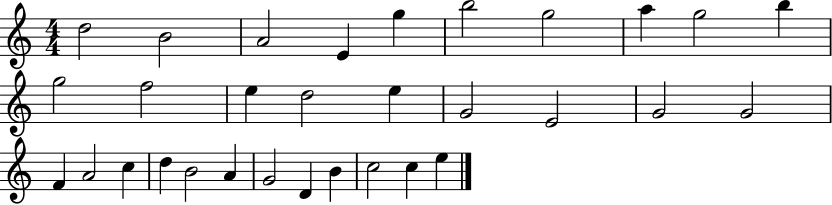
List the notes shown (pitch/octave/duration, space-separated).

D5/h B4/h A4/h E4/q G5/q B5/h G5/h A5/q G5/h B5/q G5/h F5/h E5/q D5/h E5/q G4/h E4/h G4/h G4/h F4/q A4/h C5/q D5/q B4/h A4/q G4/h D4/q B4/q C5/h C5/q E5/q